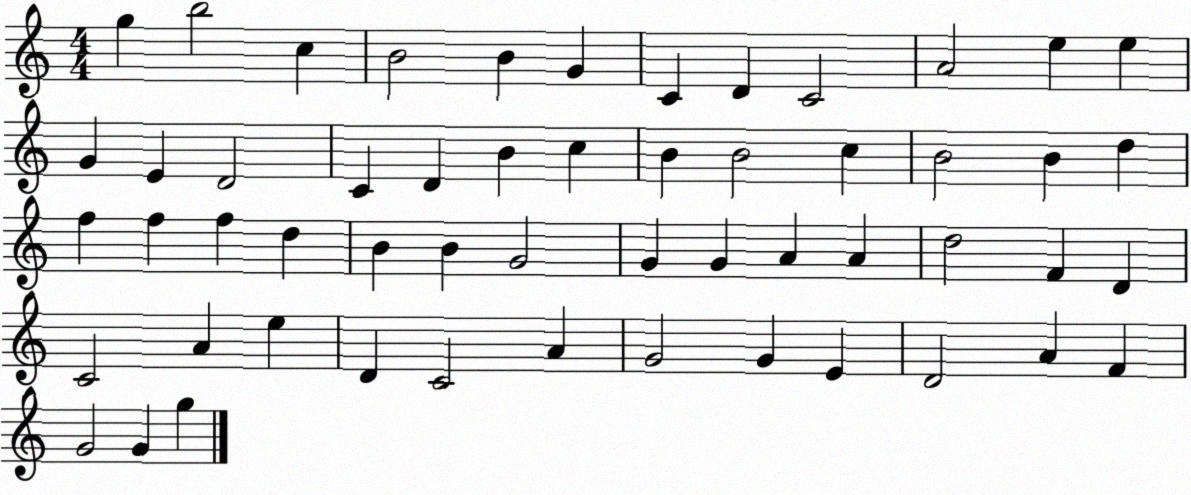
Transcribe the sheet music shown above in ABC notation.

X:1
T:
M:4/4
L:1/8
K:C
g2 b4 c2 | B4 B2 G2 | C2 D2 C4 | A4 e2 e2 |
G2 E2 D4 | C2 D2 B2 c2 | B2 B4 c2 | B4 B2 d2 |
f2 f2 f2 d2 | B2 B2 G4 | G2 G2 A2 A2 | d4 F2 D2 |
C4 A2 e2 | D2 C4 A2 | G4 G2 E2 | D4 A2 F2 |
G4 G2 g2 |]